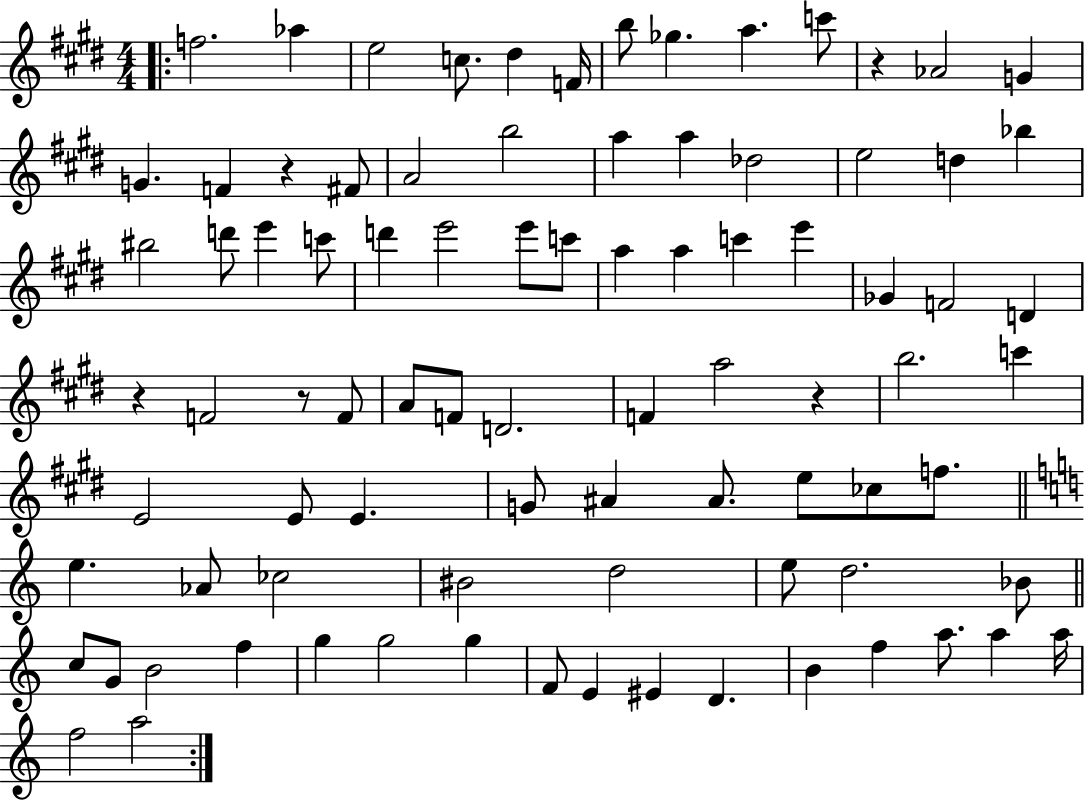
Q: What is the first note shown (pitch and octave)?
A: F5